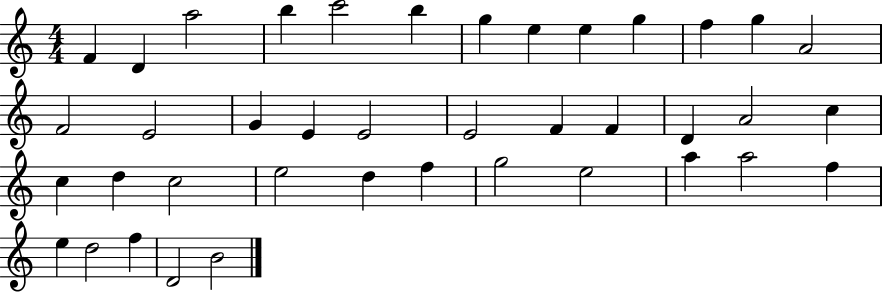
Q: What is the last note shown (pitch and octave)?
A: B4